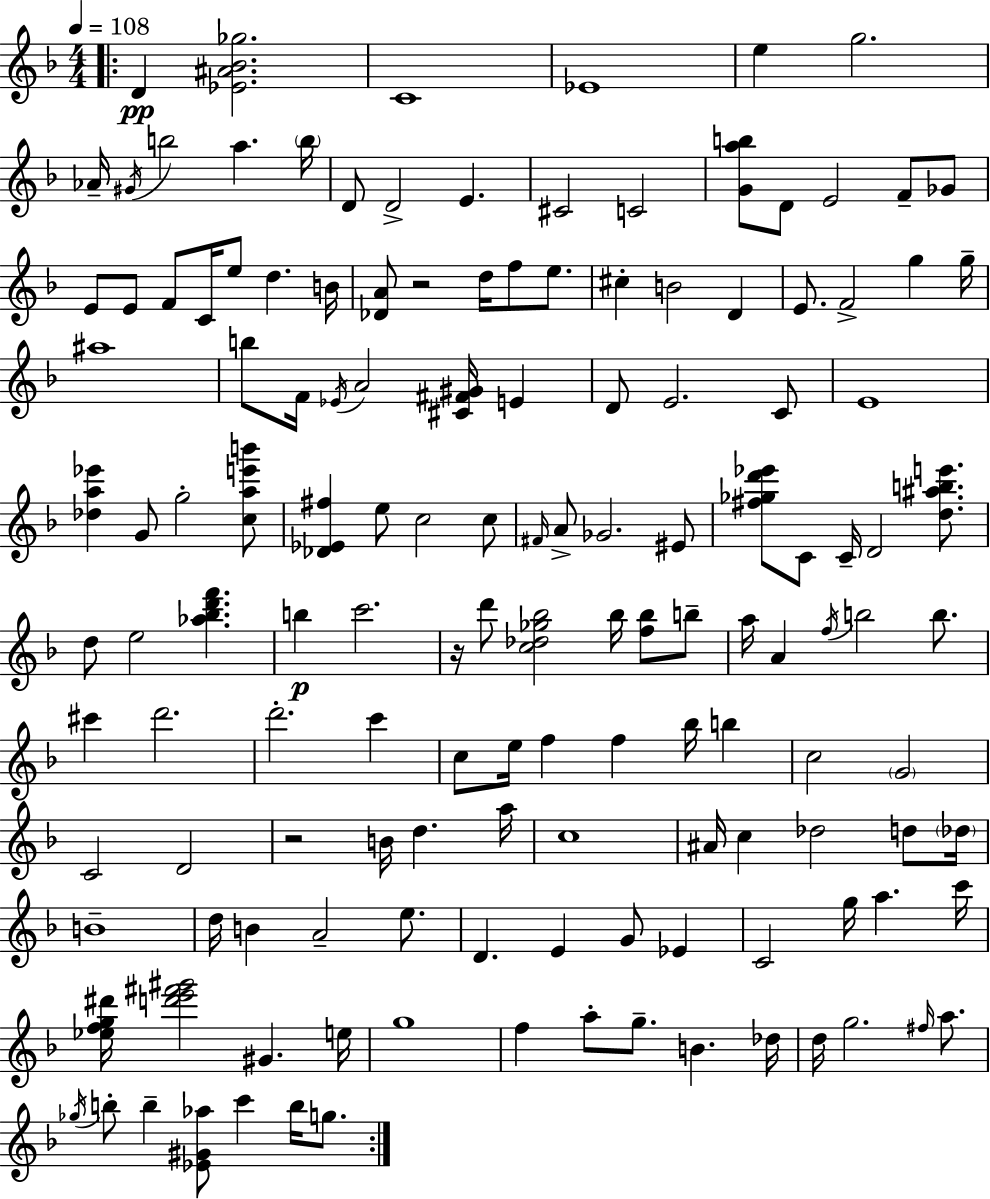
D4/q [Eb4,A#4,Bb4,Gb5]/h. C4/w Eb4/w E5/q G5/h. Ab4/s {G#4/s} B5/h A5/q. B5/s D4/e D4/h E4/q. C#4/h C4/h [G4,A5,B5]/e D4/e E4/h F4/e Gb4/e E4/e E4/e F4/e C4/s E5/e D5/q. B4/s [Db4,A4]/e R/h D5/s F5/e E5/e. C#5/q B4/h D4/q E4/e. F4/h G5/q G5/s A#5/w B5/e F4/s {Eb4/s} A4/h [C#4,F#4,G#4]/s E4/q D4/e E4/h. C4/e E4/w [Db5,A5,Eb6]/q G4/e G5/h [C5,A5,E6,B6]/e [Db4,Eb4,F#5]/q E5/e C5/h C5/e {F#4/s} A4/e Gb4/h. E#4/e [F#5,Gb5,D6,Eb6]/e C4/e C4/s D4/h [D5,A#5,B5,E6]/e. D5/e E5/h [Ab5,Bb5,D6,F6]/q. B5/q C6/h. R/s D6/e [C5,Db5,Gb5,Bb5]/h Bb5/s [F5,Bb5]/e B5/e A5/s A4/q {F5/s} B5/h B5/e. C#6/q D6/h. D6/h. C6/q C5/e E5/s F5/q F5/q Bb5/s B5/q C5/h G4/h C4/h D4/h R/h B4/s D5/q. A5/s C5/w A#4/s C5/q Db5/h D5/e Db5/s B4/w D5/s B4/q A4/h E5/e. D4/q. E4/q G4/e Eb4/q C4/h G5/s A5/q. C6/s [Eb5,F5,G5,D#6]/s [D6,E6,F#6,G#6]/h G#4/q. E5/s G5/w F5/q A5/e G5/e. B4/q. Db5/s D5/s G5/h. {F#5/s} A5/e. {Gb5/s} B5/e B5/q [Eb4,G#4,Ab5]/e C6/q B5/s G5/e.